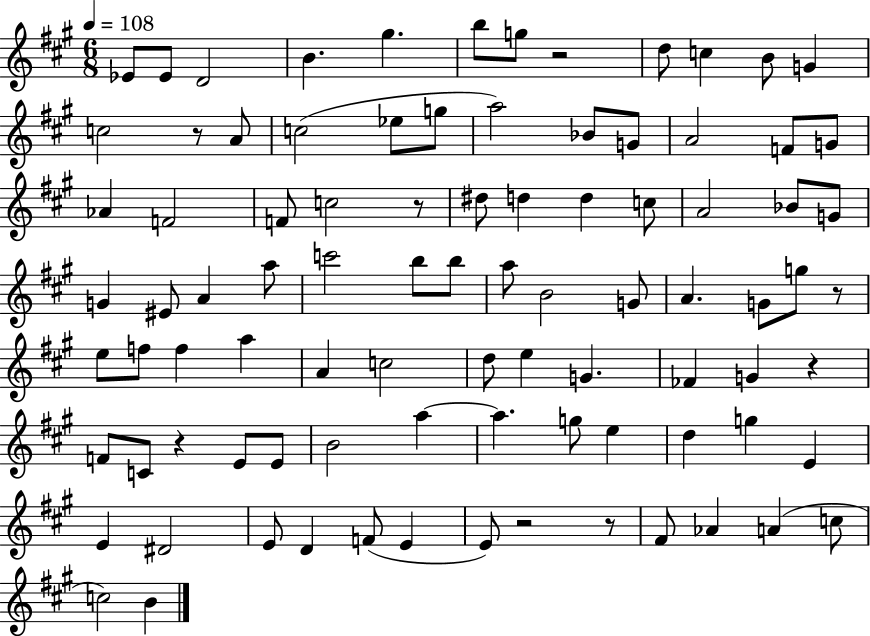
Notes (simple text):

Eb4/e Eb4/e D4/h B4/q. G#5/q. B5/e G5/e R/h D5/e C5/q B4/e G4/q C5/h R/e A4/e C5/h Eb5/e G5/e A5/h Bb4/e G4/e A4/h F4/e G4/e Ab4/q F4/h F4/e C5/h R/e D#5/e D5/q D5/q C5/e A4/h Bb4/e G4/e G4/q E#4/e A4/q A5/e C6/h B5/e B5/e A5/e B4/h G4/e A4/q. G4/e G5/e R/e E5/e F5/e F5/q A5/q A4/q C5/h D5/e E5/q G4/q. Fb4/q G4/q R/q F4/e C4/e R/q E4/e E4/e B4/h A5/q A5/q. G5/e E5/q D5/q G5/q E4/q E4/q D#4/h E4/e D4/q F4/e E4/q E4/e R/h R/e F#4/e Ab4/q A4/q C5/e C5/h B4/q